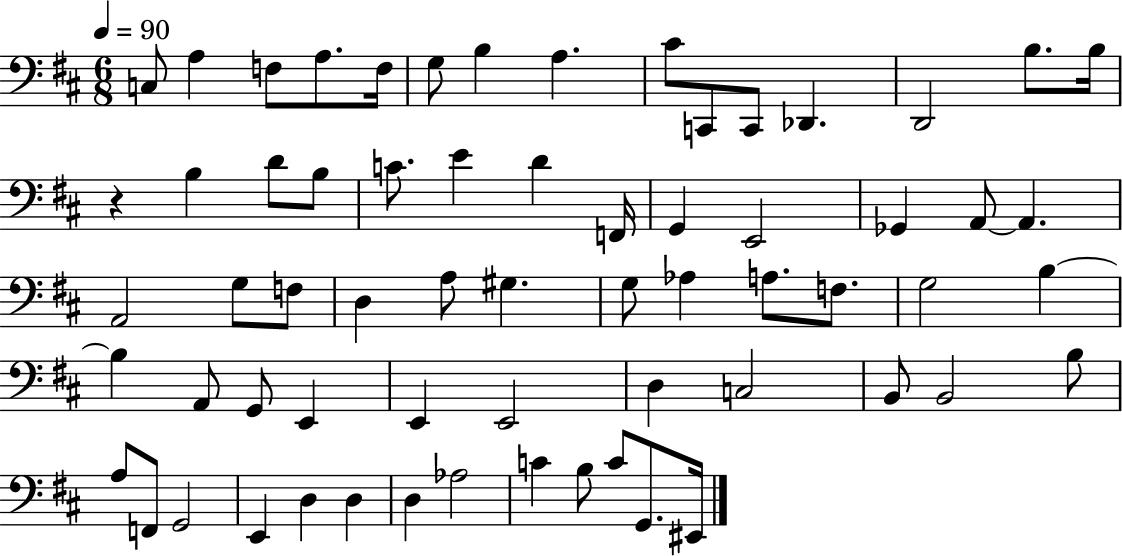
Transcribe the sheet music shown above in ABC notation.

X:1
T:
M:6/8
L:1/8
Q:1/4=90
K:D clef=bass
=C, A,2 =F, A,3/2 =F,/2 | G, B,2 A,3 | C =C,, =C,, _D,,3 | D,,4 B,3/2 B,/2 |
z2 B,2 D B, | =C3/2 E2 D2 =F,,/2 | G,,2 E,,4 | _G,,2 A,,- A,,3 |
A,,4 G, =F, | D,2 A, ^G,3 | G, _A,2 =A,3/2 =F,3/2 | G,4 B,2- |
B,2 A,, G,, E,,2 | E,,2 E,,4 | D,2 =C,4 | B,, B,,4 B, |
A, =F,, G,,4 | E,,2 D,2 D,2 | D,2 _A,4 | =C2 B, =C G,,3/2 ^E,,/2 |]